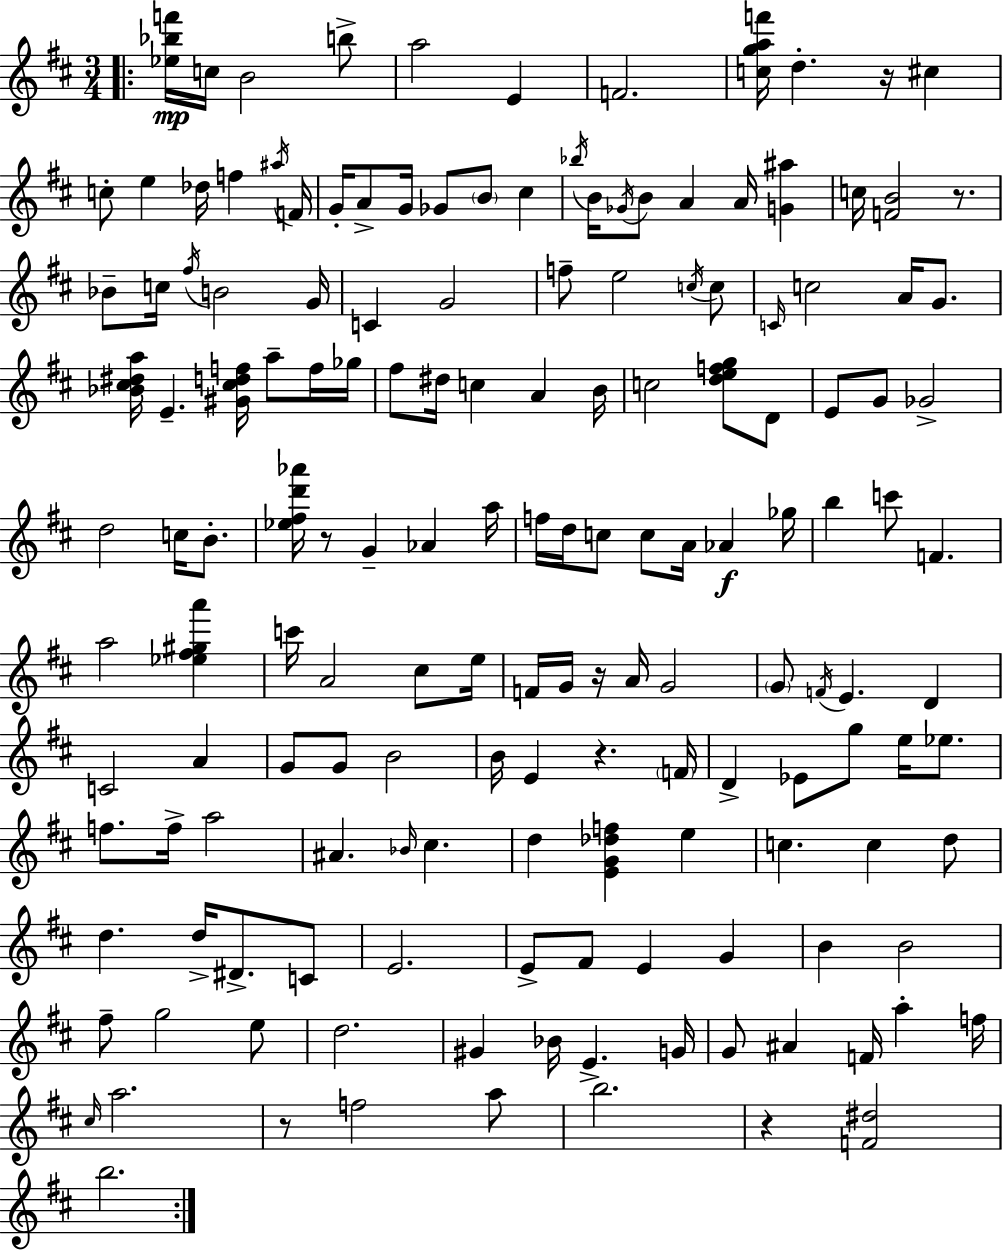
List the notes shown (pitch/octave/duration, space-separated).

[Eb5,Bb5,F6]/s C5/s B4/h B5/e A5/h E4/q F4/h. [C5,G5,A5,F6]/s D5/q. R/s C#5/q C5/e E5/q Db5/s F5/q {A#5/s} F4/s G4/s A4/e G4/s Gb4/e B4/e C#5/q {Bb5/s} B4/s {Gb4/s} B4/e A4/q A4/s [G4,A#5]/q C5/s [F4,B4]/h R/e. Bb4/e C5/s {F#5/s} B4/h G4/s C4/q G4/h F5/e E5/h {C5/s} C5/e {C4/s} C5/h A4/s G4/e. [Bb4,C#5,D#5,A5]/s E4/q. [G#4,C#5,D5,F5]/s A5/e F5/s Gb5/s F#5/e D#5/s C5/q A4/q B4/s C5/h [D5,E5,F5,G5]/e D4/e E4/e G4/e Gb4/h D5/h C5/s B4/e. [Eb5,F#5,D6,Ab6]/s R/e G4/q Ab4/q A5/s F5/s D5/s C5/e C5/e A4/s Ab4/q Gb5/s B5/q C6/e F4/q. A5/h [Eb5,F#5,G#5,A6]/q C6/s A4/h C#5/e E5/s F4/s G4/s R/s A4/s G4/h G4/e {F4/s} E4/q. D4/q C4/h A4/q G4/e G4/e B4/h B4/s E4/q R/q. F4/s D4/q Eb4/e G5/e E5/s Eb5/e. F5/e. F5/s A5/h A#4/q. {Bb4/s} C#5/q. D5/q [E4,G4,Db5,F5]/q E5/q C5/q. C5/q D5/e D5/q. D5/s D#4/e. C4/e E4/h. E4/e F#4/e E4/q G4/q B4/q B4/h F#5/e G5/h E5/e D5/h. G#4/q Bb4/s E4/q. G4/s G4/e A#4/q F4/s A5/q F5/s {C#5/s} A5/h. R/e F5/h A5/e B5/h. R/q [F4,D#5]/h B5/h.